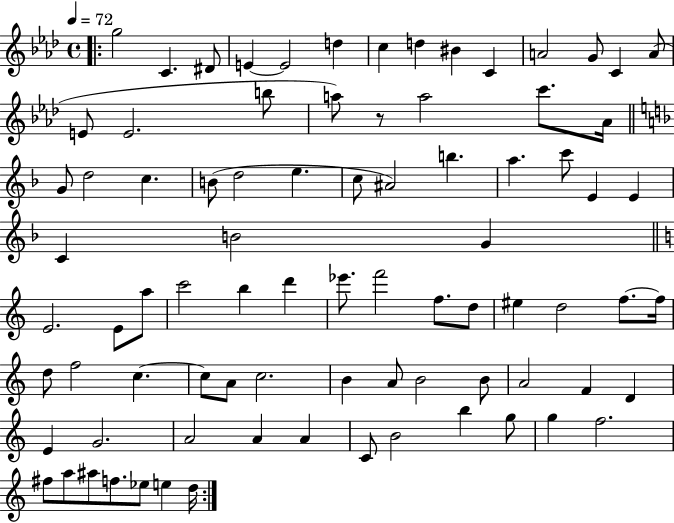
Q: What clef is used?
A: treble